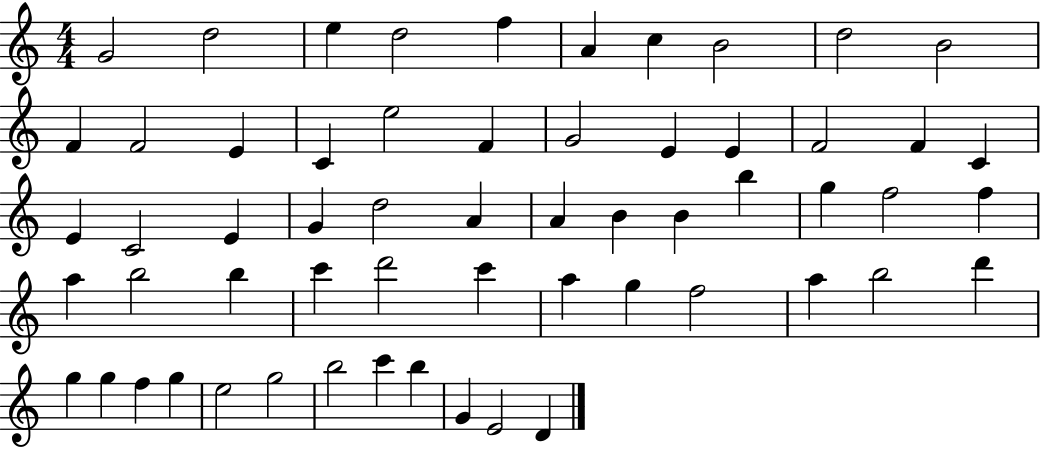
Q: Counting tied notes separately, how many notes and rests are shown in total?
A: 59